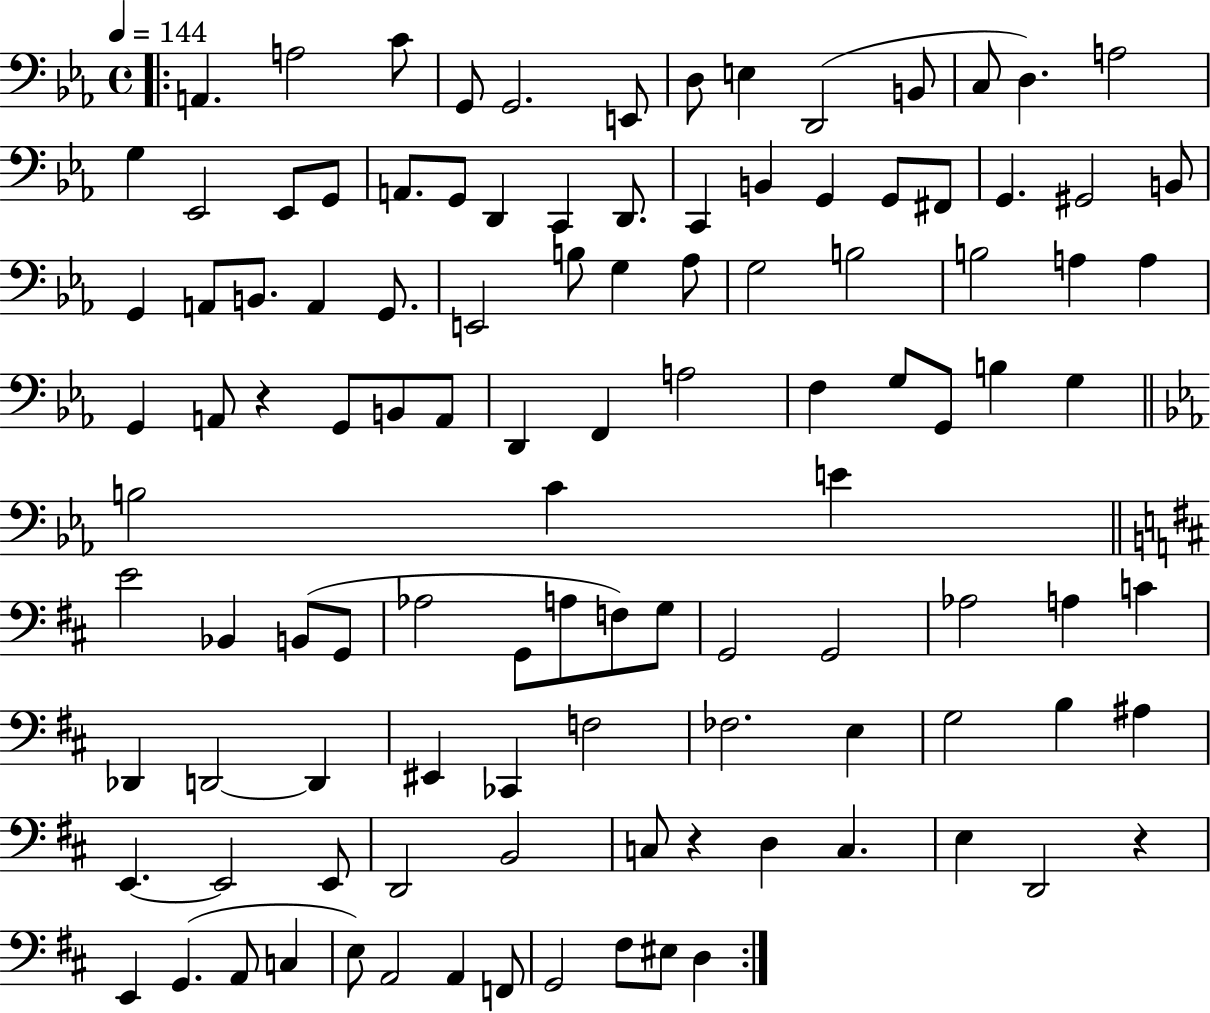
X:1
T:
M:C
L:1/8
Q:1/4=144
K:Eb clef=bass
|: =A,,3 =A,4 C | G,, G,,6 =E,, | D, =E,2 (D,,4 =B,, | C, D,3) =A,4 |
G,2 E,,4 E,, G,, | =A,,3/2 G,, D,,2 C,,2 D,,3/2 | C,,2 =B,,2 G,,2 G,, ^F,, | G,,3 ^G,,4 =B,, |
G,,2 =A,, =B,,3/2 =A,,2 G,,3/2 | =E,,4 =B, G,2 A, | G,4 =B,4 | =B,4 =A,2 =A,2 |
G,,2 =A,, z2 G,, =B,, =A,, | D,,2 F,,2 =A,4 | F,2 G, G,, =B,2 G,2 ||
K:Cm clef=bass
=B,4 C2 =E2 ||
K:D clef=bass
E4 _B,,2 (=B,, G,, | _A,4 G,, =A, =F,) G, | G,,4 G,,4 | _A,4 =A,2 =C2 |
_D,,2 =D,,4- =D,,2 | ^E,,2 _C,,2 =F,4 | _F,6 E,2 | G,4 B,2 ^A,2 |
E,,3- E,,4 E,, | D,,4 B,,4 | =C, z2 D,2 =C,3 | E,2 D,,4 z2 |
E,,2 (G,,3 A,, =C,2 | E,) A,,4 A,,2 =F,, | G,,4 F, ^E, D,2 :|